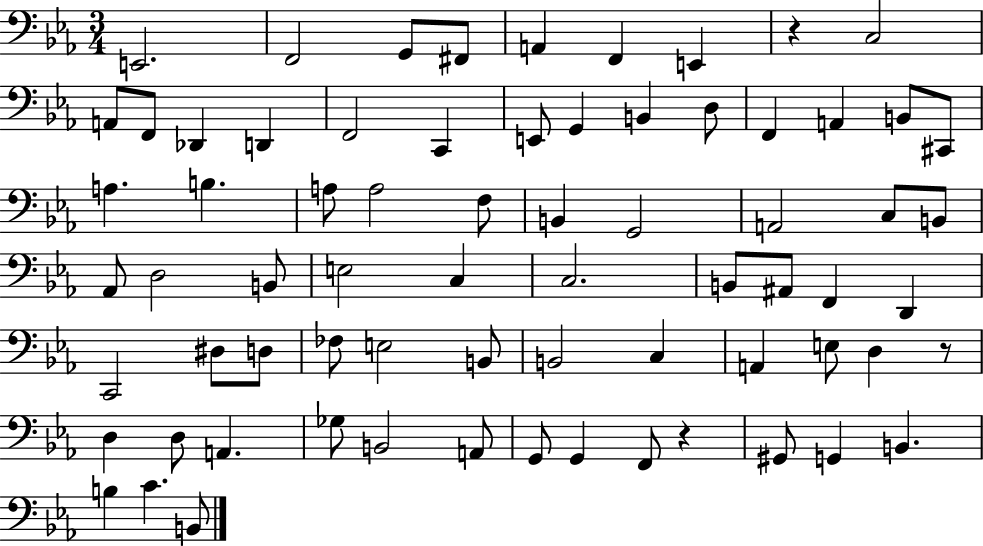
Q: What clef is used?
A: bass